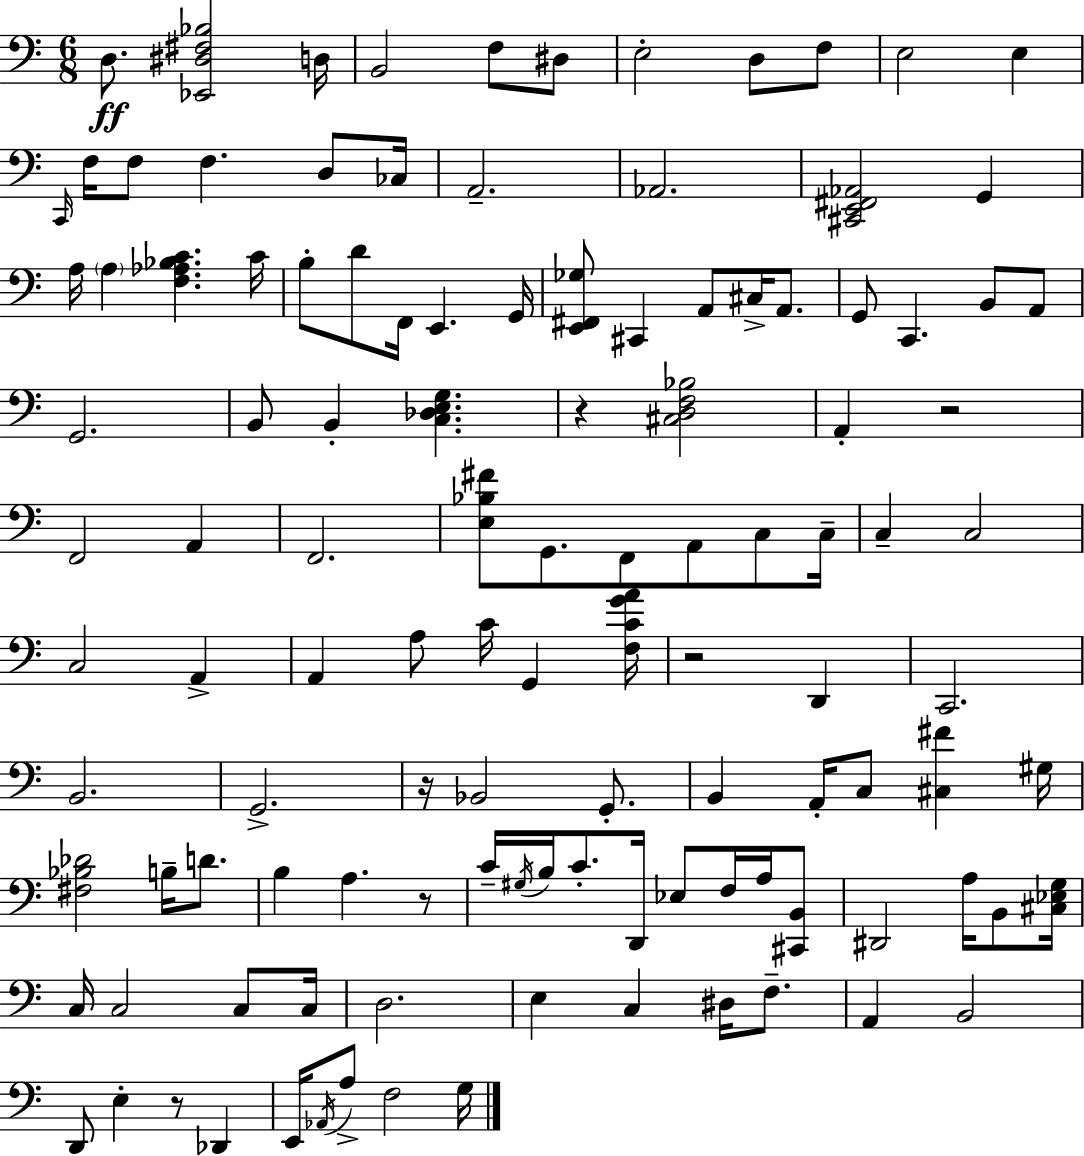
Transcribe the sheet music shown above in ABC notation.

X:1
T:
M:6/8
L:1/8
K:Am clef=bass
!ff!D,3/2 [_E,,^D,^F,_B,]4 =D,/2 | B,,4 F, ^D, | .E,4 D, F, | E,4 E,2 |
{C,,/2} F,/2 F, F,3 D, _C,/2 | !tenuto!A,,6 | _A,,6 | [^C,,E,,^F,,_A,,]4 G,,2 |
A,/2 A,2 [F,_A,_B,C]3 C/2 | .B, D F,,/2 E,,3 G,,/2 | [E,,^F,,_G,] ^C,,2 A,, !accent!^C,/2 A,,3/2 | G,, C,,3 B,, A,, |
G,,6 | B,, .B,,2 [C,_D,E,G,]3 | z2 [^C,D,F,_B,]4 | .A,,2 z4 |
F,,4 A,,2 | F,,6 | [E,_B,^F] G,,3/2 =F,, A,, C, !tenuto!C,/2 | !tenuto!C,2 C,4 |
C,4 !accent!A,,2 | A,,2 A, C/2 G,,2 [F,CGA]/2 | z4 D,,2 | C,,6 |
B,,6 | !accent!G,,6 | z/2 _B,,4 .G,,3/2 | B,,2 .A,,/2 C, [^C,^F]2 ^G,/2 |
[^F,_B,_D]4 !tenuto!=B,/2 =D3/2 | B,2 A,3 z | !tenuto!C/2 {/^G,/2} B,/2 .C3/2 D,,/2 _E, F,/2 A,/2 [^C,,B,,] | ^D,,4 A,/2 B,, [^C,_E,G,]/2 |
C,/2 C,4 C, C,/2 | D,6 | E,2 C,2 ^D,/2 !tenuto!F,3/2 | A,,2 B,,4 |
D,, .E,2 z _D,,2 | E,,/2 {/_A,,/2} !accent!=A, F,4 G,/2 |]